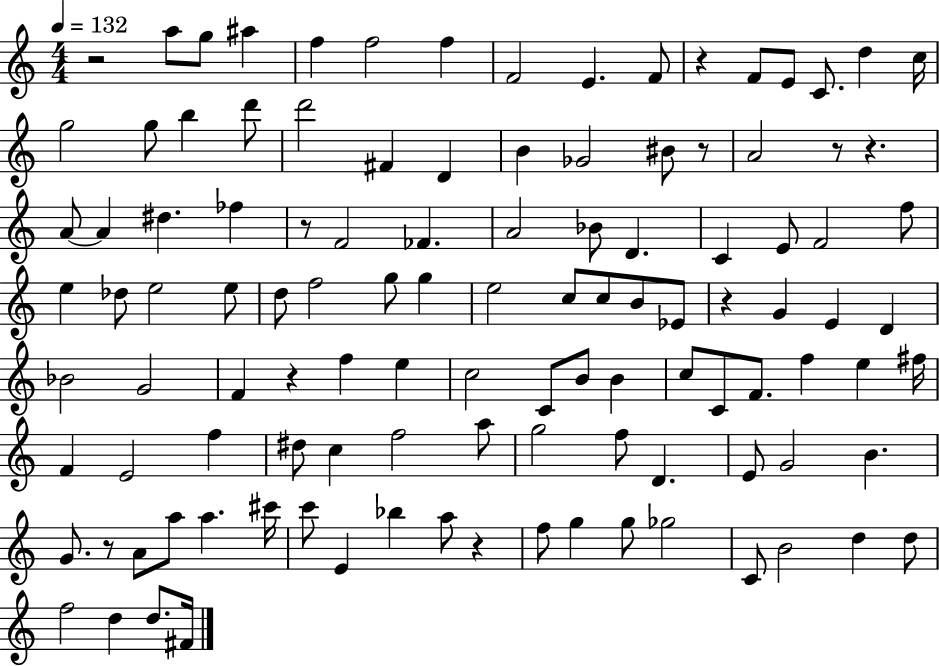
R/h A5/e G5/e A#5/q F5/q F5/h F5/q F4/h E4/q. F4/e R/q F4/e E4/e C4/e. D5/q C5/s G5/h G5/e B5/q D6/e D6/h F#4/q D4/q B4/q Gb4/h B#4/e R/e A4/h R/e R/q. A4/e A4/q D#5/q. Fb5/q R/e F4/h Fb4/q. A4/h Bb4/e D4/q. C4/q E4/e F4/h F5/e E5/q Db5/e E5/h E5/e D5/e F5/h G5/e G5/q E5/h C5/e C5/e B4/e Eb4/e R/q G4/q E4/q D4/q Bb4/h G4/h F4/q R/q F5/q E5/q C5/h C4/e B4/e B4/q C5/e C4/e F4/e. F5/q E5/q F#5/s F4/q E4/h F5/q D#5/e C5/q F5/h A5/e G5/h F5/e D4/q. E4/e G4/h B4/q. G4/e. R/e A4/e A5/e A5/q. C#6/s C6/e E4/q Bb5/q A5/e R/q F5/e G5/q G5/e Gb5/h C4/e B4/h D5/q D5/e F5/h D5/q D5/e. F#4/s